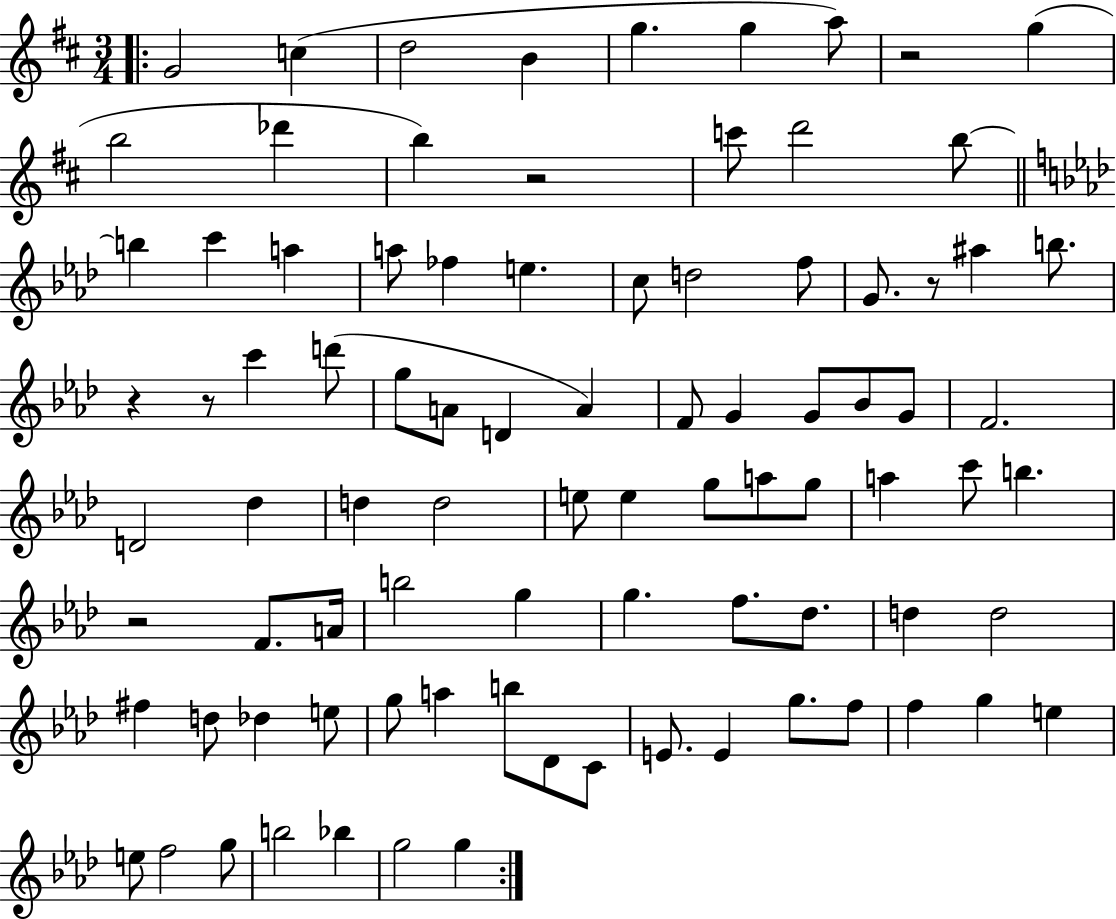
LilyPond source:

{
  \clef treble
  \numericTimeSignature
  \time 3/4
  \key d \major
  \repeat volta 2 { \bar ".|:" g'2 c''4( | d''2 b'4 | g''4. g''4 a''8) | r2 g''4( | \break b''2 des'''4 | b''4) r2 | c'''8 d'''2 b''8~ | \bar "||" \break \key f \minor b''4 c'''4 a''4 | a''8 fes''4 e''4. | c''8 d''2 f''8 | g'8. r8 ais''4 b''8. | \break r4 r8 c'''4 d'''8( | g''8 a'8 d'4 a'4) | f'8 g'4 g'8 bes'8 g'8 | f'2. | \break d'2 des''4 | d''4 d''2 | e''8 e''4 g''8 a''8 g''8 | a''4 c'''8 b''4. | \break r2 f'8. a'16 | b''2 g''4 | g''4. f''8. des''8. | d''4 d''2 | \break fis''4 d''8 des''4 e''8 | g''8 a''4 b''8 des'8 c'8 | e'8. e'4 g''8. f''8 | f''4 g''4 e''4 | \break e''8 f''2 g''8 | b''2 bes''4 | g''2 g''4 | }
}